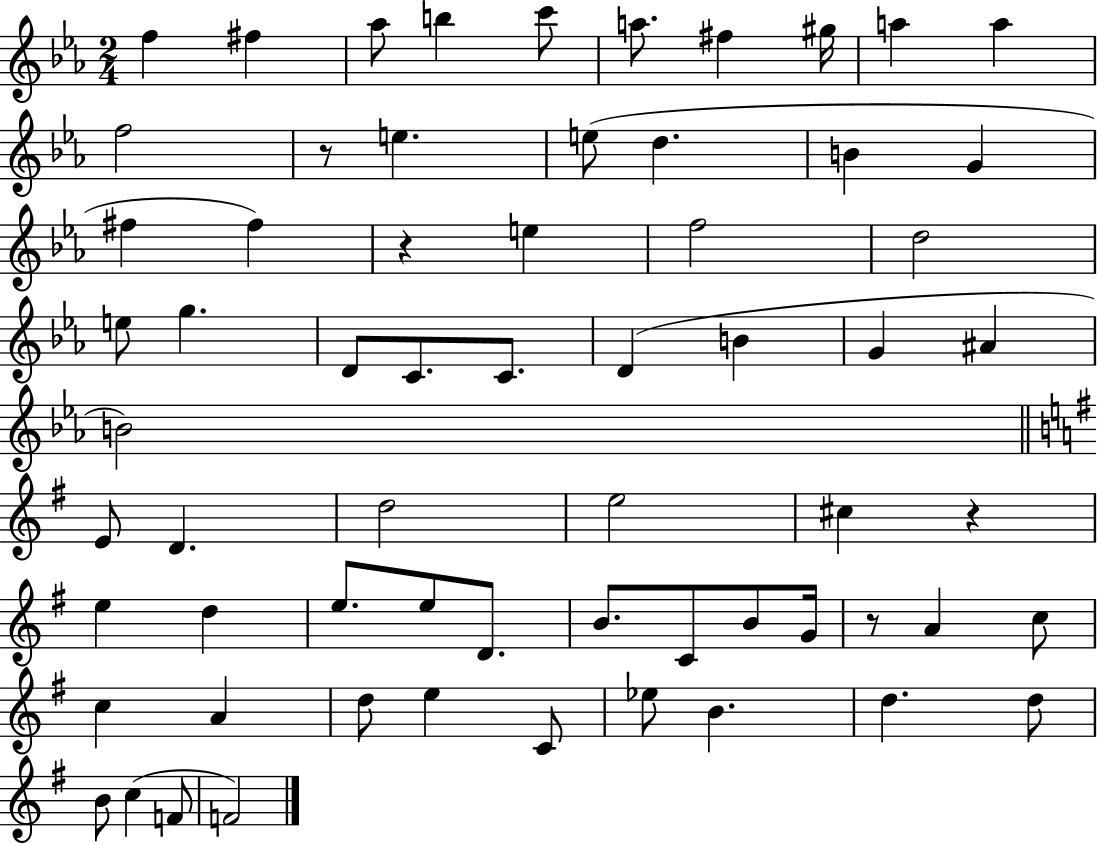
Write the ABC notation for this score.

X:1
T:
M:2/4
L:1/8
K:Eb
f2 ^f2 | a =b2 c' | =a3/2 ^f2 ^g/2 | =a2 =a2 |
f4 | z =e3 | (=e d3 | =B2 G2 |
^f2 ^f2) | z2 =e2 | f4 | d4 |
=e g3 | D C3/2 C3/2 | (D2 =B2 | G2 ^A2 |
=B4) ||
K:G
E D3 | d4 | e4 | ^c2 z2 |
e2 d2 | e3/2 e D3/2 | B3/2 C B G/2 | z A2 c |
c2 A2 | d e2 C | _e B3 | d3 d |
B (c2 =F | =F4) |]